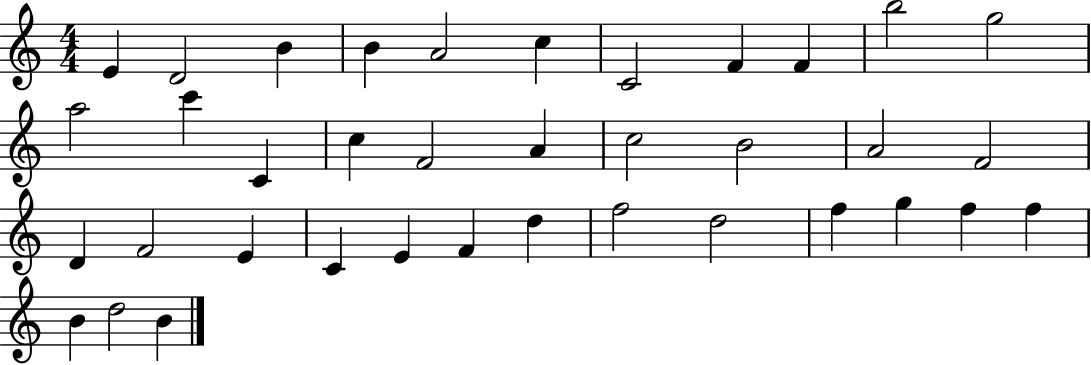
{
  \clef treble
  \numericTimeSignature
  \time 4/4
  \key c \major
  e'4 d'2 b'4 | b'4 a'2 c''4 | c'2 f'4 f'4 | b''2 g''2 | \break a''2 c'''4 c'4 | c''4 f'2 a'4 | c''2 b'2 | a'2 f'2 | \break d'4 f'2 e'4 | c'4 e'4 f'4 d''4 | f''2 d''2 | f''4 g''4 f''4 f''4 | \break b'4 d''2 b'4 | \bar "|."
}